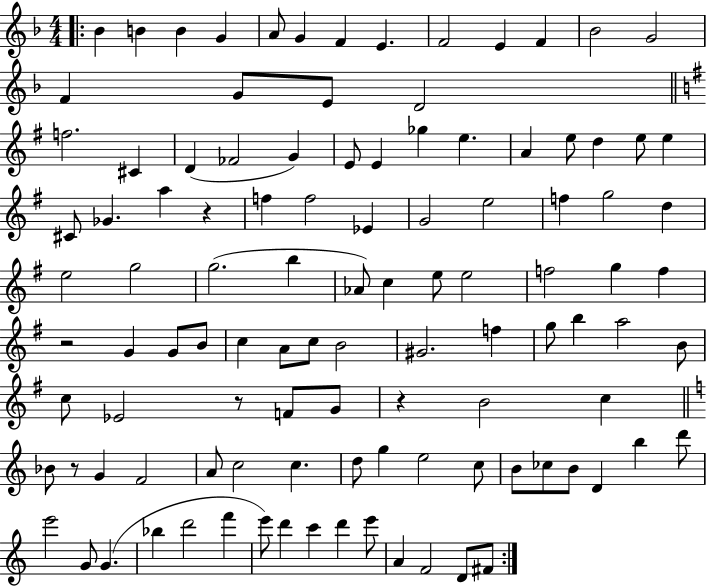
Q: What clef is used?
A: treble